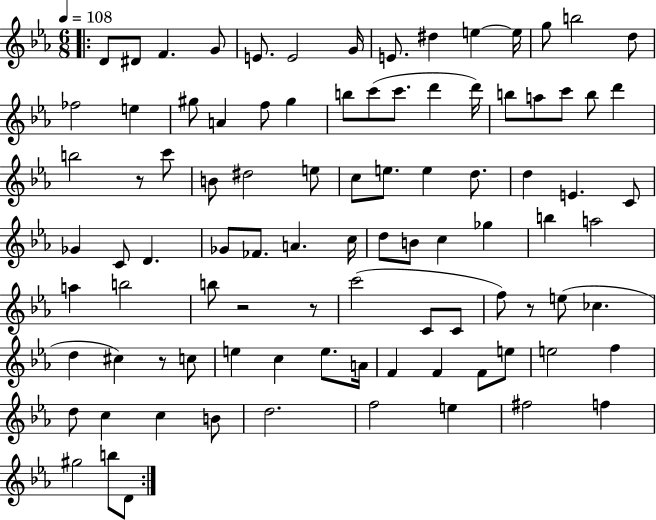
X:1
T:
M:6/8
L:1/8
Q:1/4=108
K:Eb
|: D ^D F3 G | =E3/2 =E4 G/2 | =E3/2 ^d2 =e2- =e/2 | g =b4 d |
_f4 =e2 | ^g =A2 f ^g2 | =b (c' c'3/2 d'2 d'/2) | =b =a c' =b d'2 |
=b4 z c' | =B ^d4 =e | c =e3/2 =e2 d3/2 | d2 =E3 C |
_G2 C D3 | _G _F3/2 =A3 c/2 | d =B c2 _g2 | =b2 =a4 |
=a2 =b4 | =b z4 z | (c'4 C C | f) z (=e _c3 |
d2 ^c2) z =c | =e2 c2 =e3/2 =A/2 | F2 F2 F =e | =e4 f2 |
d c2 c2 =B | d6 | f4 =e2 | ^f4 =f2 |
^g4 =b D :|